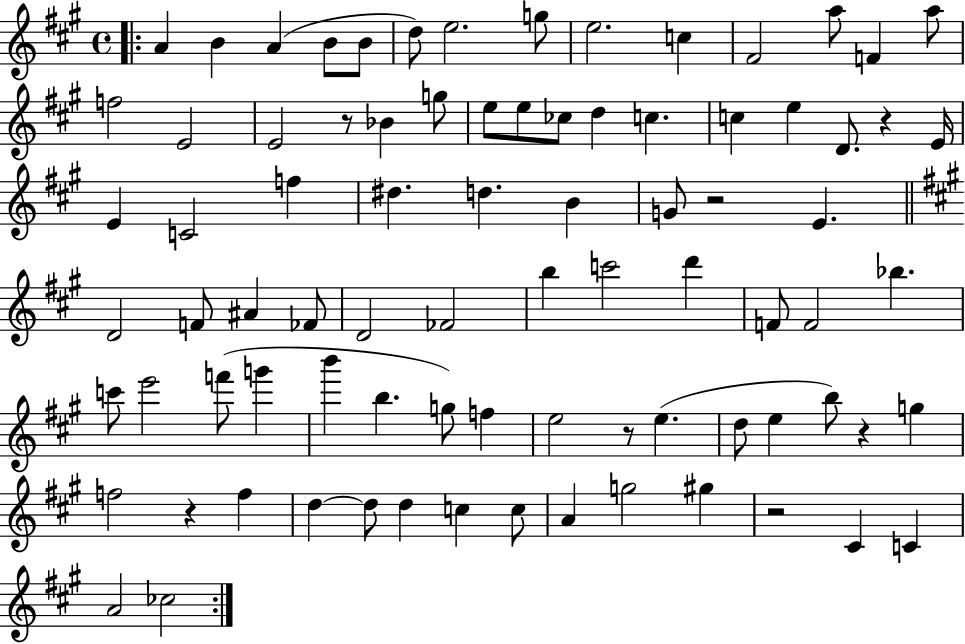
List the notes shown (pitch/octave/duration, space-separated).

A4/q B4/q A4/q B4/e B4/e D5/e E5/h. G5/e E5/h. C5/q F#4/h A5/e F4/q A5/e F5/h E4/h E4/h R/e Bb4/q G5/e E5/e E5/e Cb5/e D5/q C5/q. C5/q E5/q D4/e. R/q E4/s E4/q C4/h F5/q D#5/q. D5/q. B4/q G4/e R/h E4/q. D4/h F4/e A#4/q Fb4/e D4/h Fb4/h B5/q C6/h D6/q F4/e F4/h Bb5/q. C6/e E6/h F6/e G6/q B6/q B5/q. G5/e F5/q E5/h R/e E5/q. D5/e E5/q B5/e R/q G5/q F5/h R/q F5/q D5/q D5/e D5/q C5/q C5/e A4/q G5/h G#5/q R/h C#4/q C4/q A4/h Cb5/h